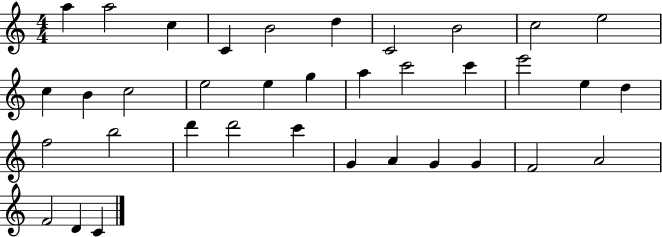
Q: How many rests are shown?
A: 0